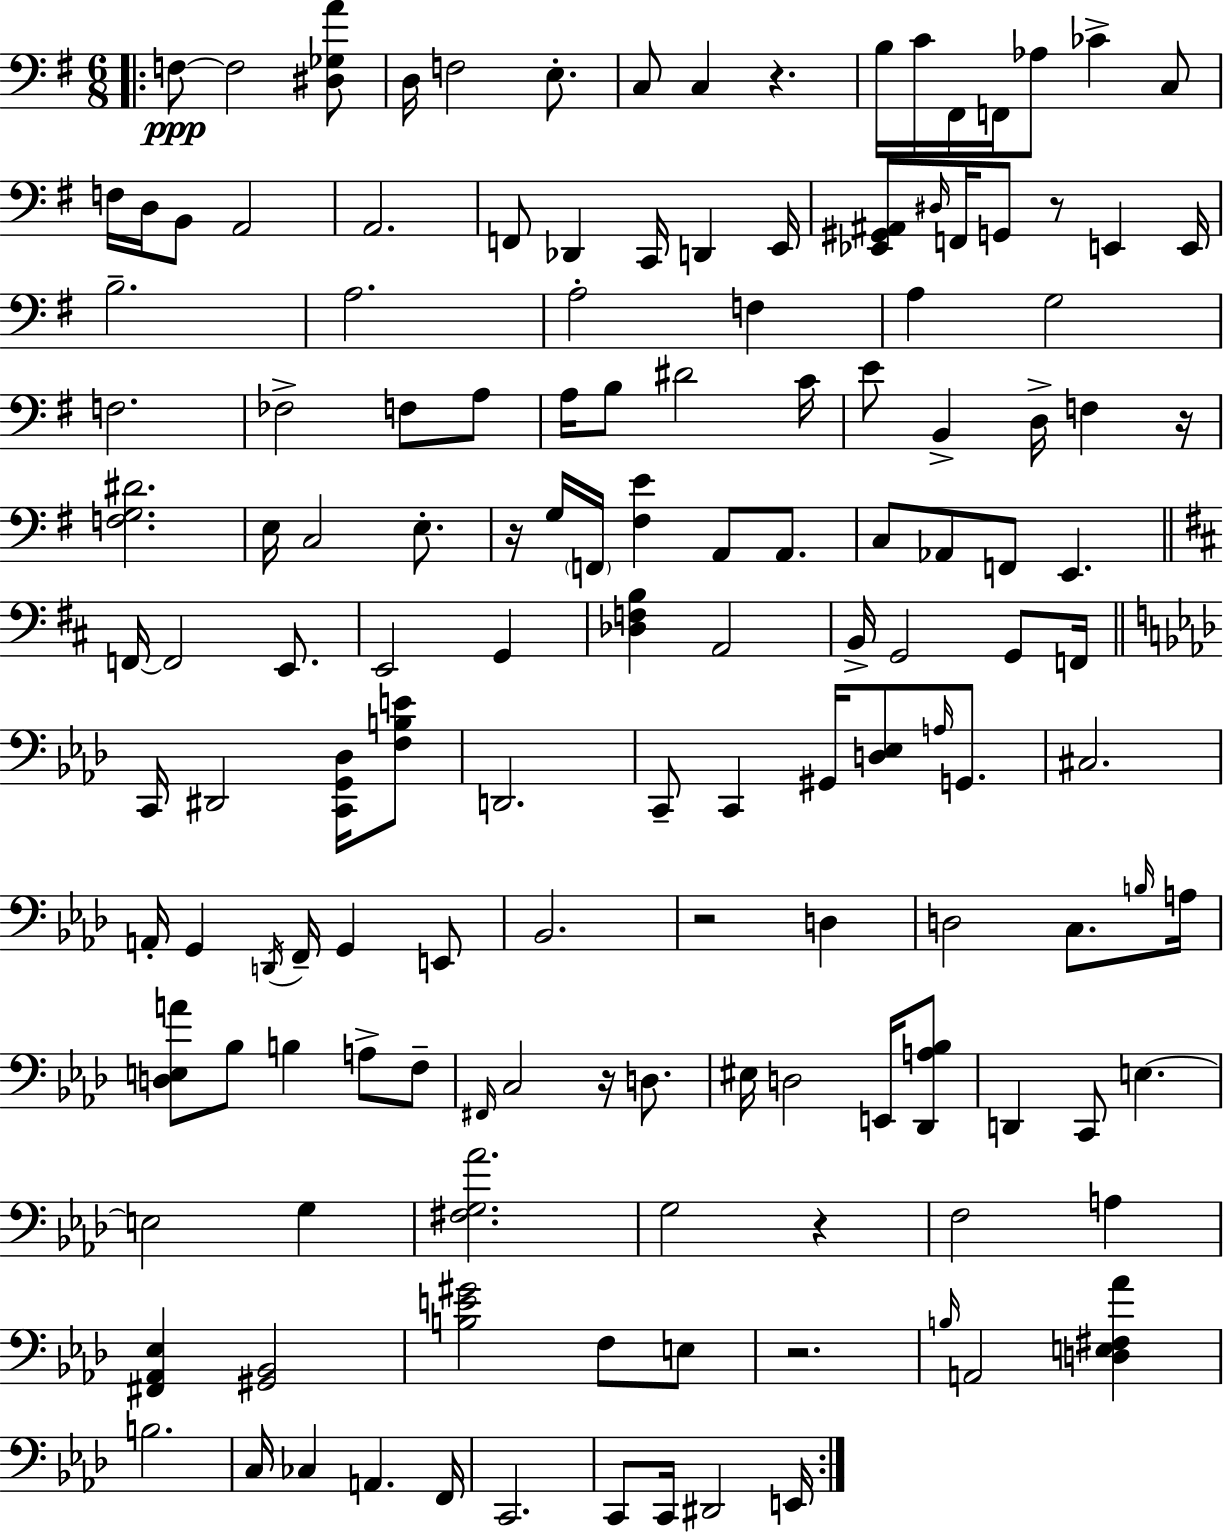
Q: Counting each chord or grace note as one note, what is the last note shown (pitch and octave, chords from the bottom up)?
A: E2